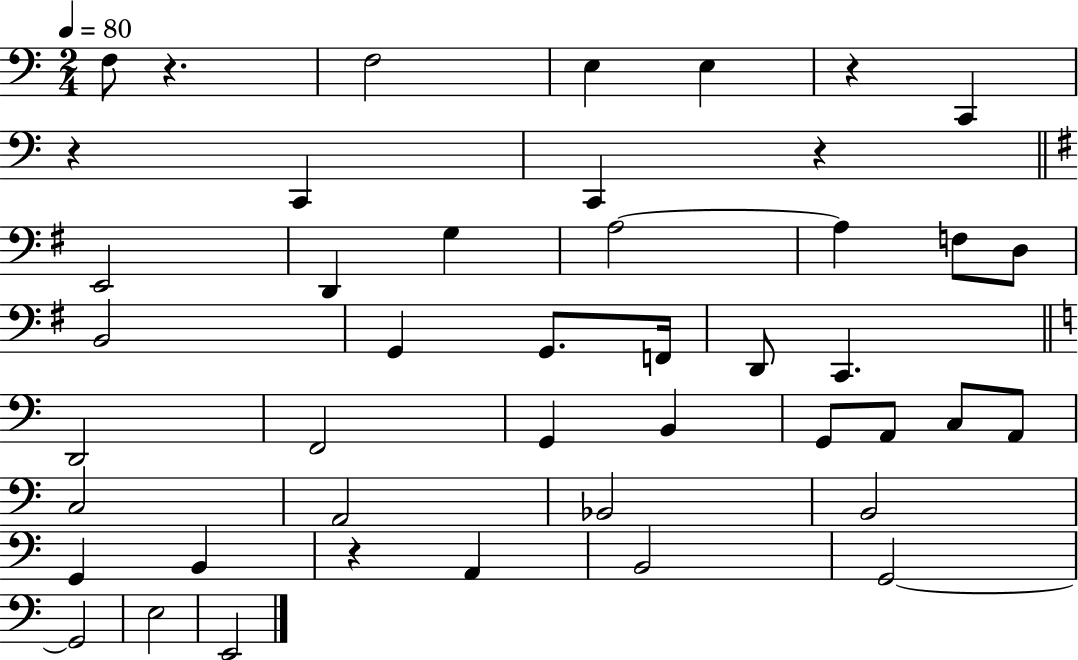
F3/e R/q. F3/h E3/q E3/q R/q C2/q R/q C2/q C2/q R/q E2/h D2/q G3/q A3/h A3/q F3/e D3/e B2/h G2/q G2/e. F2/s D2/e C2/q. D2/h F2/h G2/q B2/q G2/e A2/e C3/e A2/e C3/h A2/h Bb2/h B2/h G2/q B2/q R/q A2/q B2/h G2/h G2/h E3/h E2/h